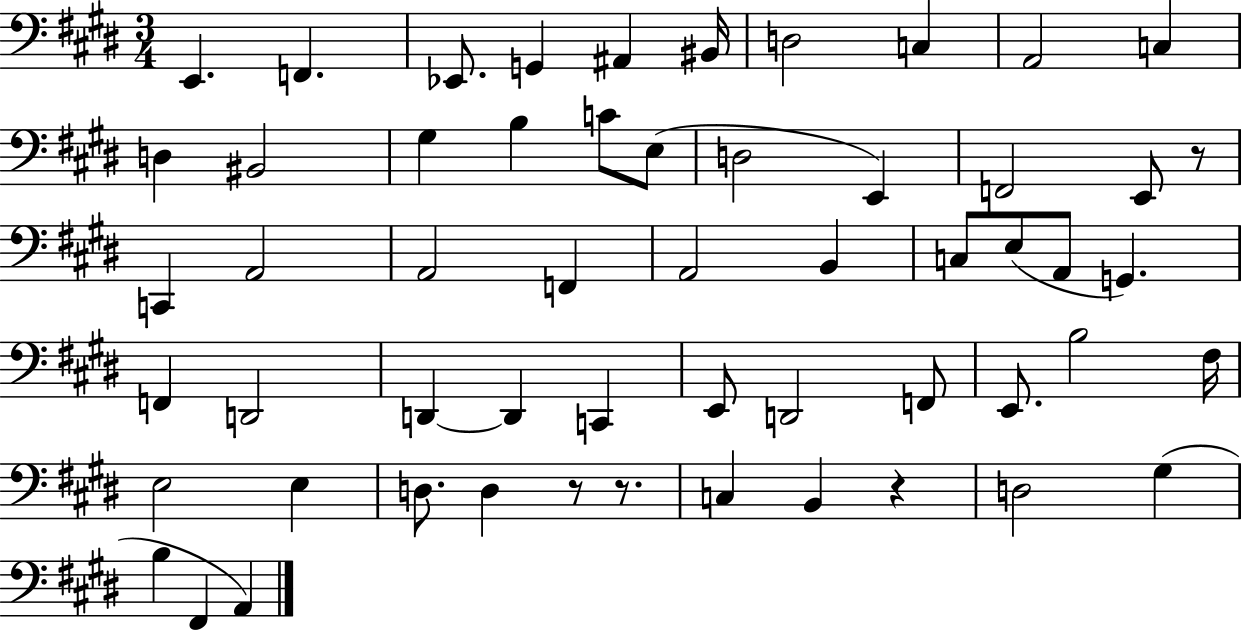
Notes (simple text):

E2/q. F2/q. Eb2/e. G2/q A#2/q B#2/s D3/h C3/q A2/h C3/q D3/q B#2/h G#3/q B3/q C4/e E3/e D3/h E2/q F2/h E2/e R/e C2/q A2/h A2/h F2/q A2/h B2/q C3/e E3/e A2/e G2/q. F2/q D2/h D2/q D2/q C2/q E2/e D2/h F2/e E2/e. B3/h F#3/s E3/h E3/q D3/e. D3/q R/e R/e. C3/q B2/q R/q D3/h G#3/q B3/q F#2/q A2/q